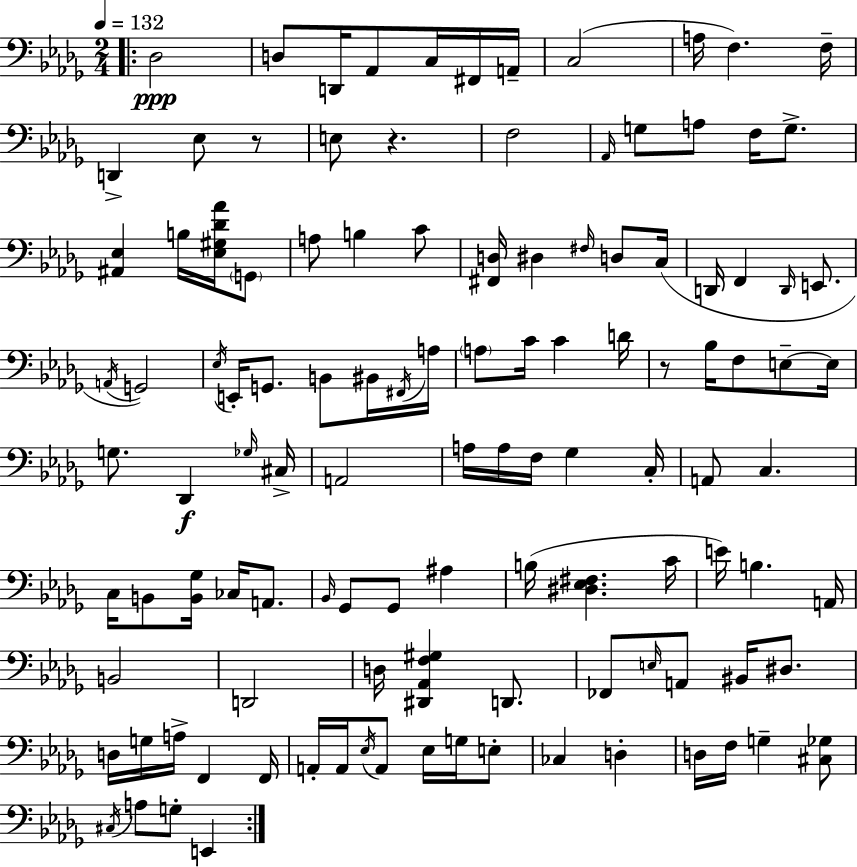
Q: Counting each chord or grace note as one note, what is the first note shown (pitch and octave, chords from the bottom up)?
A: Db3